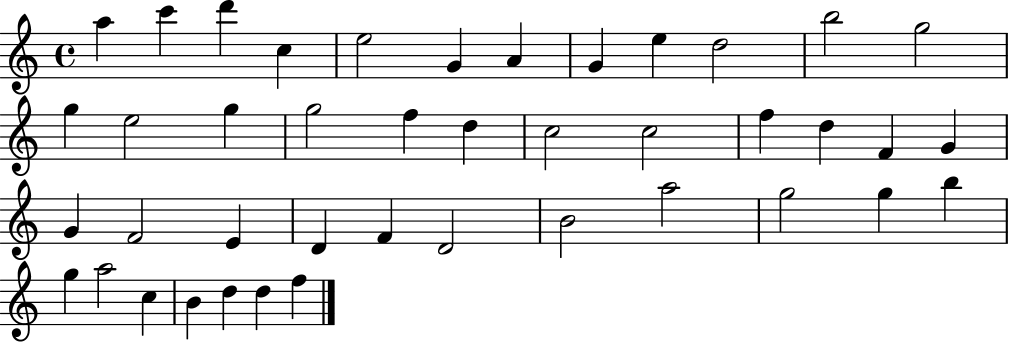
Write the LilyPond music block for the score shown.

{
  \clef treble
  \time 4/4
  \defaultTimeSignature
  \key c \major
  a''4 c'''4 d'''4 c''4 | e''2 g'4 a'4 | g'4 e''4 d''2 | b''2 g''2 | \break g''4 e''2 g''4 | g''2 f''4 d''4 | c''2 c''2 | f''4 d''4 f'4 g'4 | \break g'4 f'2 e'4 | d'4 f'4 d'2 | b'2 a''2 | g''2 g''4 b''4 | \break g''4 a''2 c''4 | b'4 d''4 d''4 f''4 | \bar "|."
}